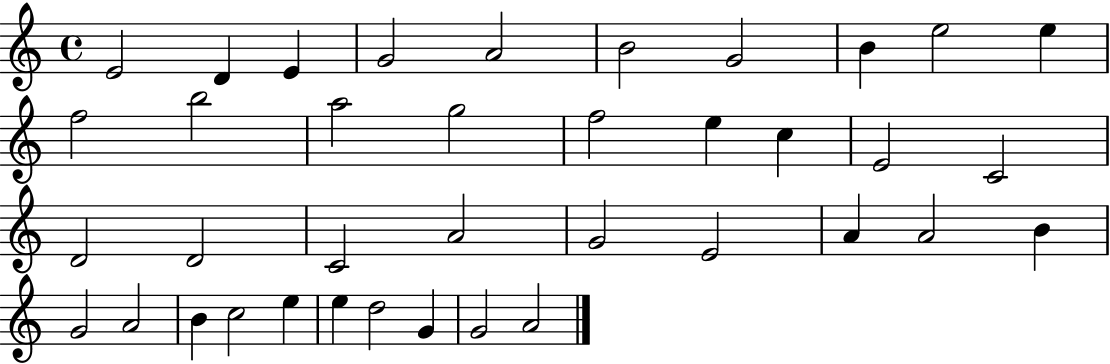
X:1
T:
M:C
L:1/8
K:C
E4 D2 E2 | G4 A4 | B4 G4 | B2 e4 e2 |
f4 b4 | a4 g4 | f4 e2 c2 | E4 C4 |
D4 D4 | C4 A4 | G4 E4 | A2 A4 B2 |
G4 A4 | B2 c4 e2 | e2 d4 G2 | G4 A4 |]